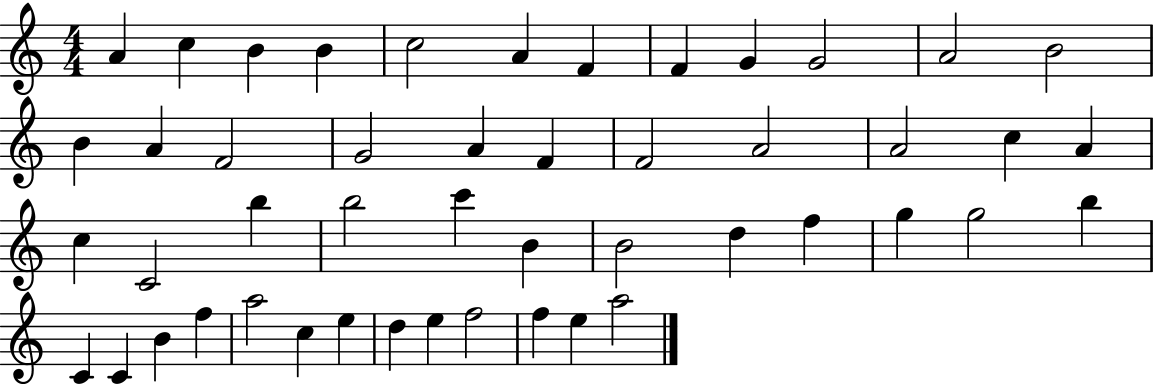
A4/q C5/q B4/q B4/q C5/h A4/q F4/q F4/q G4/q G4/h A4/h B4/h B4/q A4/q F4/h G4/h A4/q F4/q F4/h A4/h A4/h C5/q A4/q C5/q C4/h B5/q B5/h C6/q B4/q B4/h D5/q F5/q G5/q G5/h B5/q C4/q C4/q B4/q F5/q A5/h C5/q E5/q D5/q E5/q F5/h F5/q E5/q A5/h